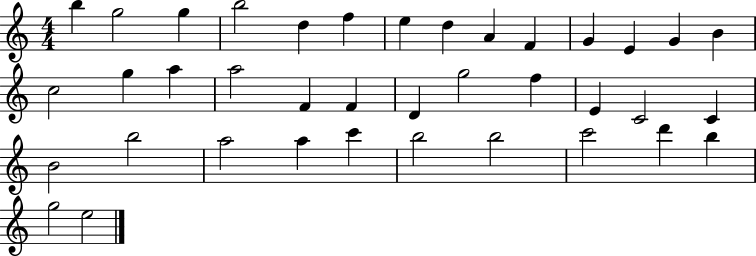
{
  \clef treble
  \numericTimeSignature
  \time 4/4
  \key c \major
  b''4 g''2 g''4 | b''2 d''4 f''4 | e''4 d''4 a'4 f'4 | g'4 e'4 g'4 b'4 | \break c''2 g''4 a''4 | a''2 f'4 f'4 | d'4 g''2 f''4 | e'4 c'2 c'4 | \break b'2 b''2 | a''2 a''4 c'''4 | b''2 b''2 | c'''2 d'''4 b''4 | \break g''2 e''2 | \bar "|."
}